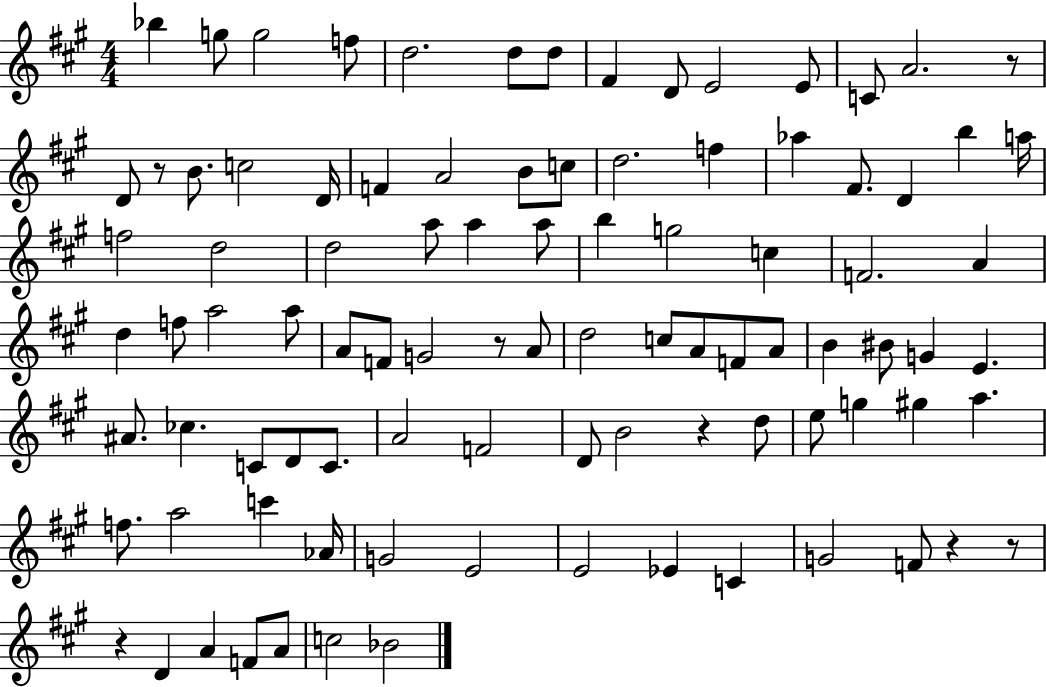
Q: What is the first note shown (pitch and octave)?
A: Bb5